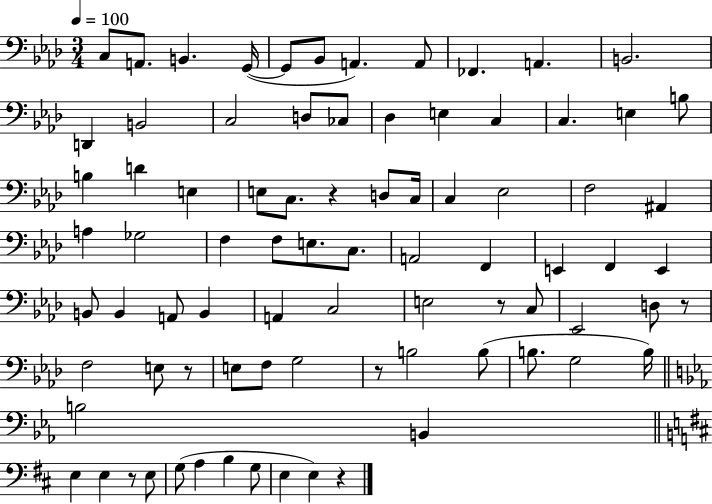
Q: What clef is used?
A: bass